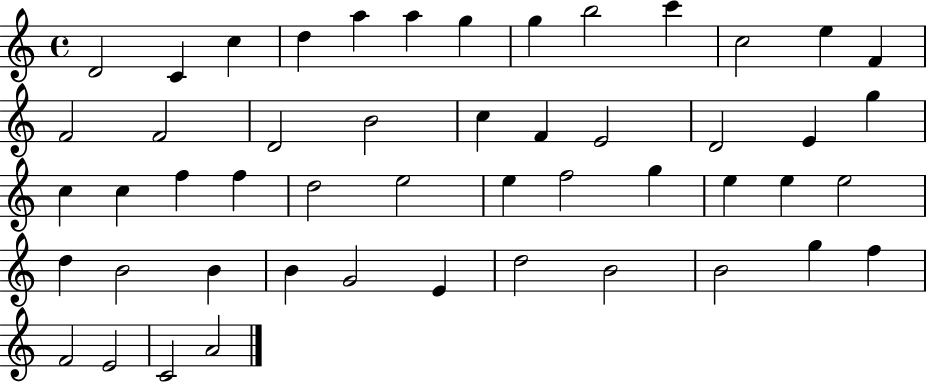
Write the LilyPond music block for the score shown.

{
  \clef treble
  \time 4/4
  \defaultTimeSignature
  \key c \major
  d'2 c'4 c''4 | d''4 a''4 a''4 g''4 | g''4 b''2 c'''4 | c''2 e''4 f'4 | \break f'2 f'2 | d'2 b'2 | c''4 f'4 e'2 | d'2 e'4 g''4 | \break c''4 c''4 f''4 f''4 | d''2 e''2 | e''4 f''2 g''4 | e''4 e''4 e''2 | \break d''4 b'2 b'4 | b'4 g'2 e'4 | d''2 b'2 | b'2 g''4 f''4 | \break f'2 e'2 | c'2 a'2 | \bar "|."
}